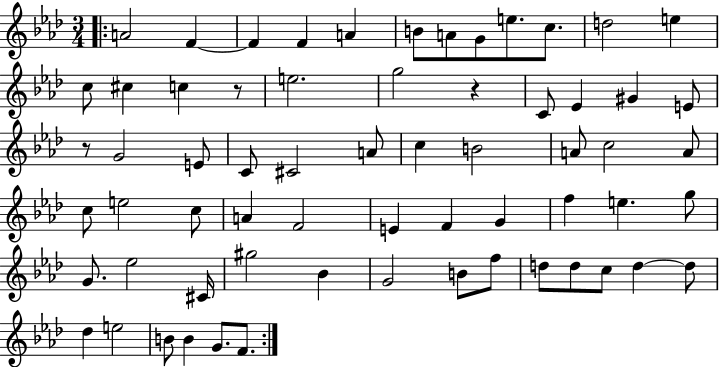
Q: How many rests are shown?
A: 3